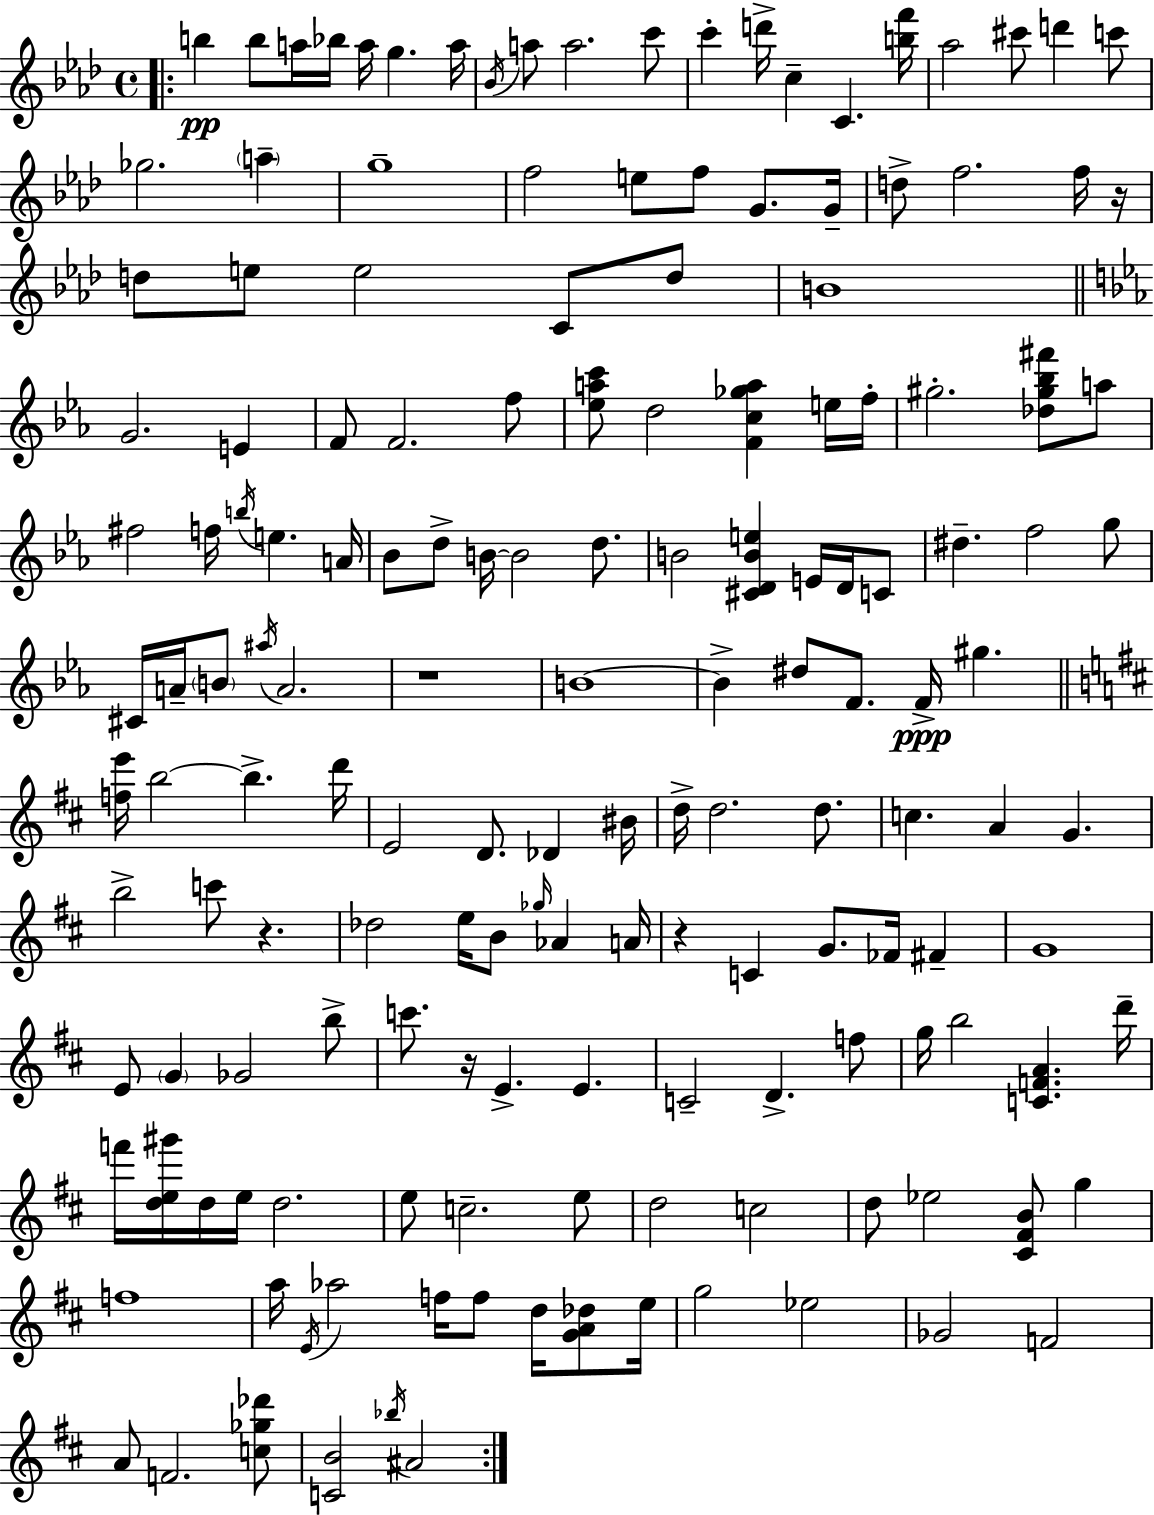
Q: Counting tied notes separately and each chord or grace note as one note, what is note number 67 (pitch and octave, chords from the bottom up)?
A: F5